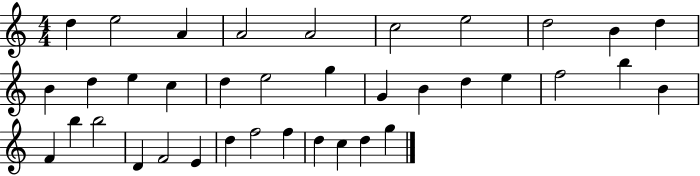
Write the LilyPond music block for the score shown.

{
  \clef treble
  \numericTimeSignature
  \time 4/4
  \key c \major
  d''4 e''2 a'4 | a'2 a'2 | c''2 e''2 | d''2 b'4 d''4 | \break b'4 d''4 e''4 c''4 | d''4 e''2 g''4 | g'4 b'4 d''4 e''4 | f''2 b''4 b'4 | \break f'4 b''4 b''2 | d'4 f'2 e'4 | d''4 f''2 f''4 | d''4 c''4 d''4 g''4 | \break \bar "|."
}